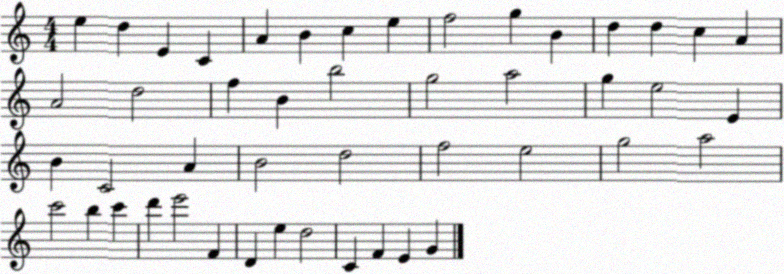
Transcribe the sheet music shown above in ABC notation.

X:1
T:
M:4/4
L:1/8
K:C
e2 d2 E2 C2 | A2 B2 c2 e2 | f4 g2 B2 | d2 d2 c2 A2 |
A4 d4 | f2 B2 b4 | g4 a4 | g2 e4 E2 |
B2 C4 A2 | B4 d4 | f4 e4 | g4 a4 |
c'4 b2 c'2 | d'2 e'4 F2 | D2 e2 d4 | C2 F2 E2 G2 |]